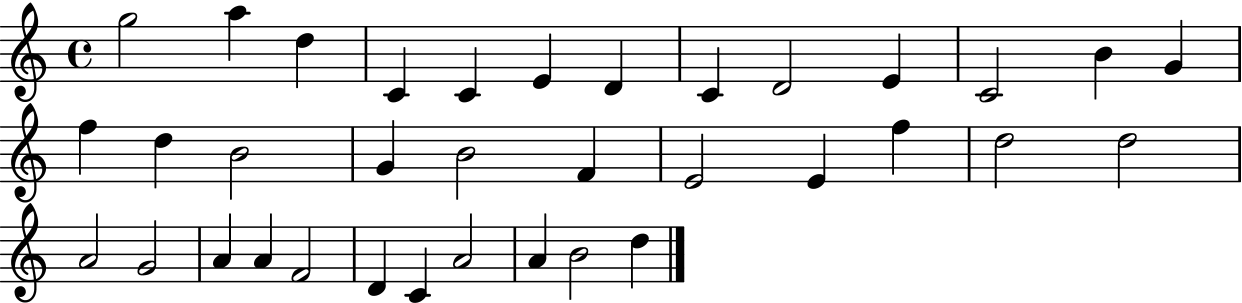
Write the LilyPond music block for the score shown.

{
  \clef treble
  \time 4/4
  \defaultTimeSignature
  \key c \major
  g''2 a''4 d''4 | c'4 c'4 e'4 d'4 | c'4 d'2 e'4 | c'2 b'4 g'4 | \break f''4 d''4 b'2 | g'4 b'2 f'4 | e'2 e'4 f''4 | d''2 d''2 | \break a'2 g'2 | a'4 a'4 f'2 | d'4 c'4 a'2 | a'4 b'2 d''4 | \break \bar "|."
}